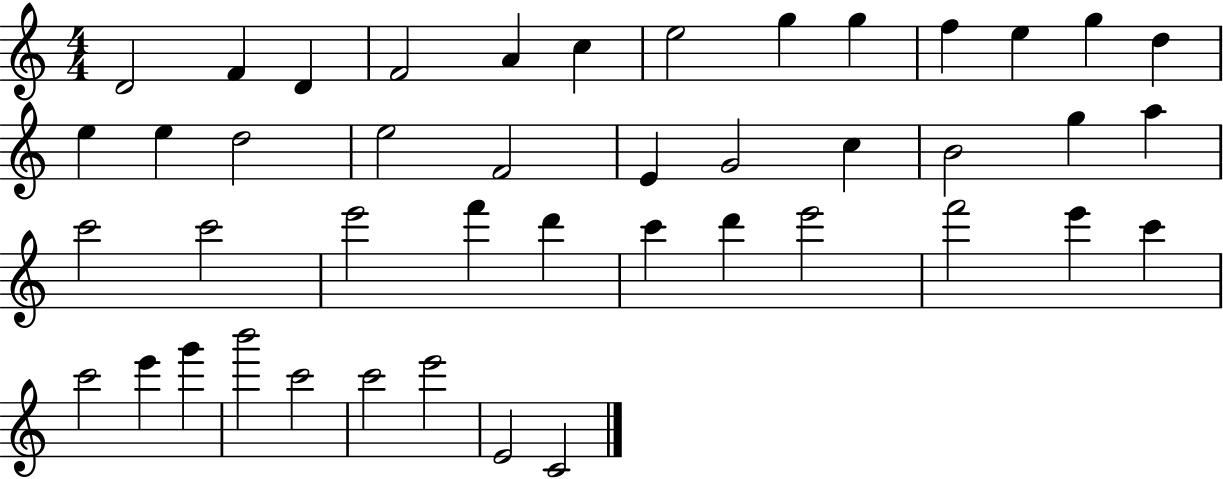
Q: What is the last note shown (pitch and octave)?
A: C4